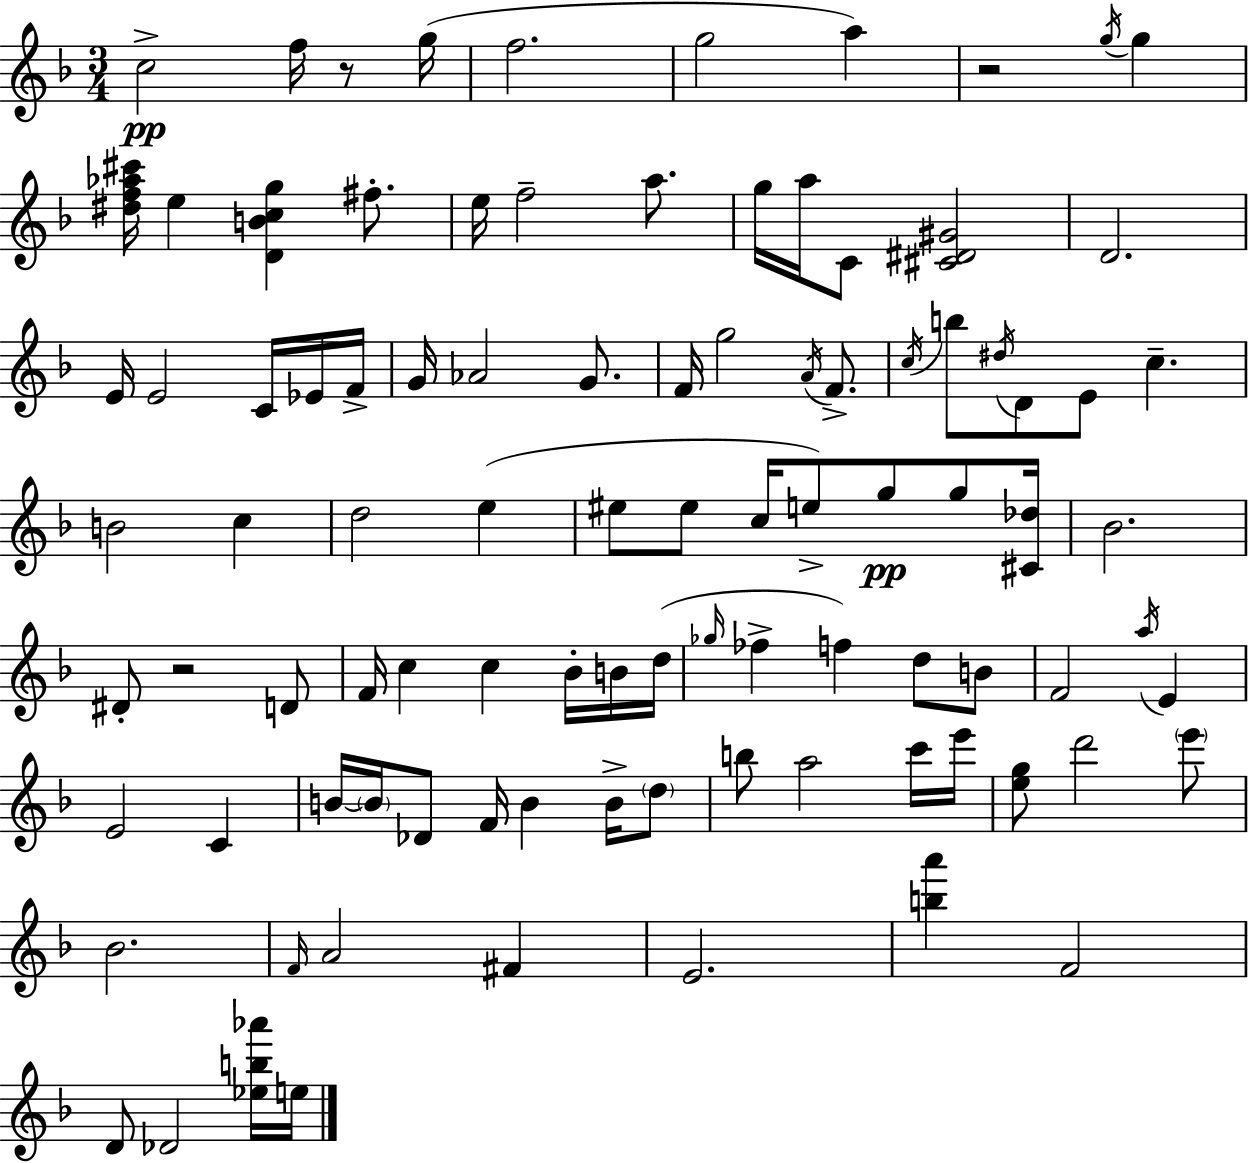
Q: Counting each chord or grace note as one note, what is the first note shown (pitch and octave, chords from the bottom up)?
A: C5